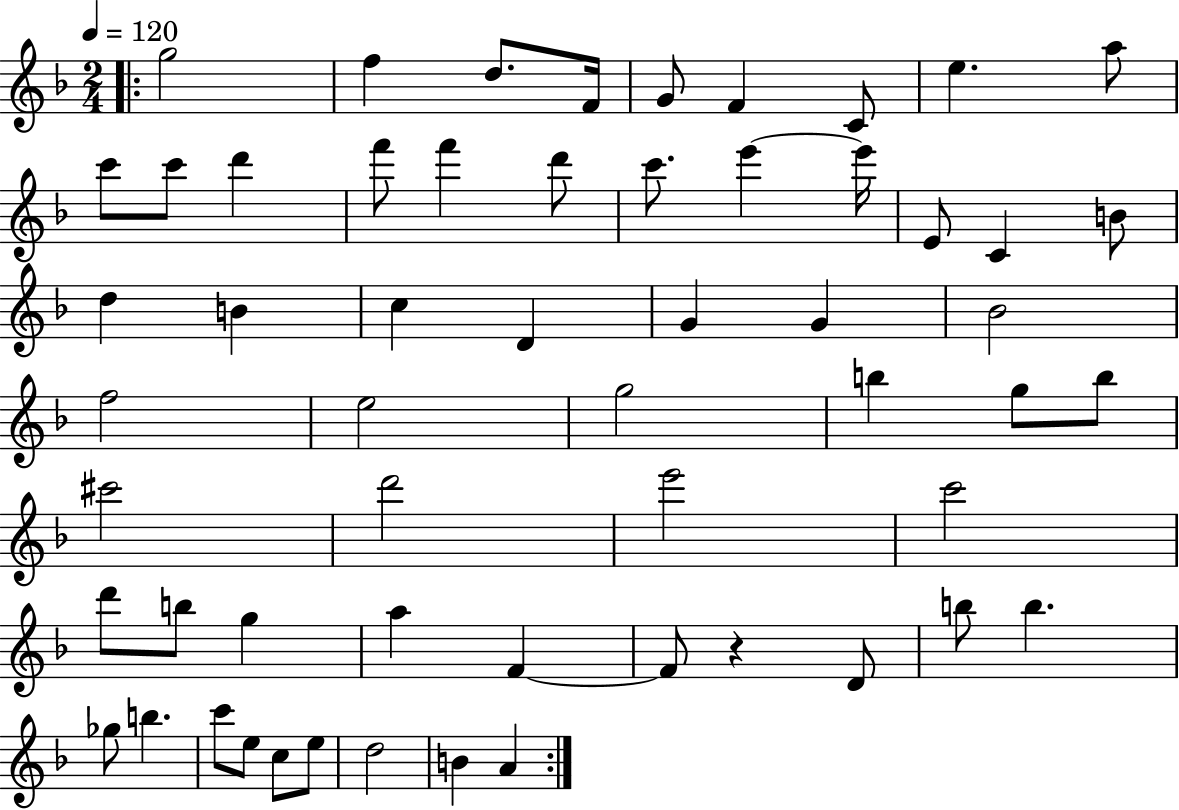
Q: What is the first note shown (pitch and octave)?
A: G5